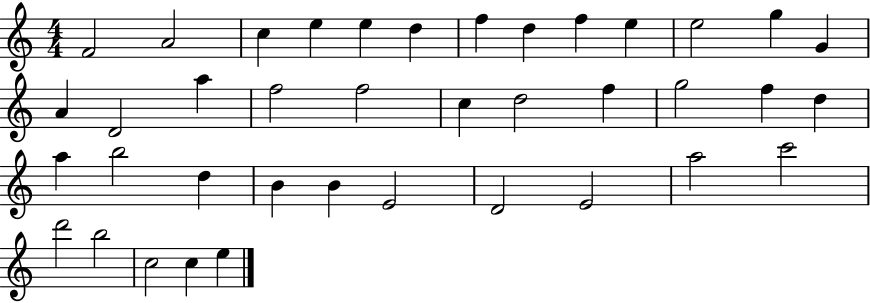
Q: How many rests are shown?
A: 0